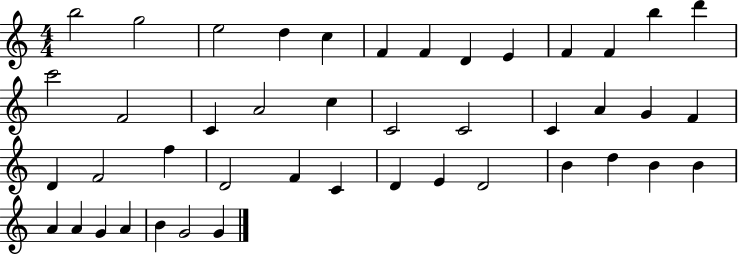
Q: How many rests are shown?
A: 0